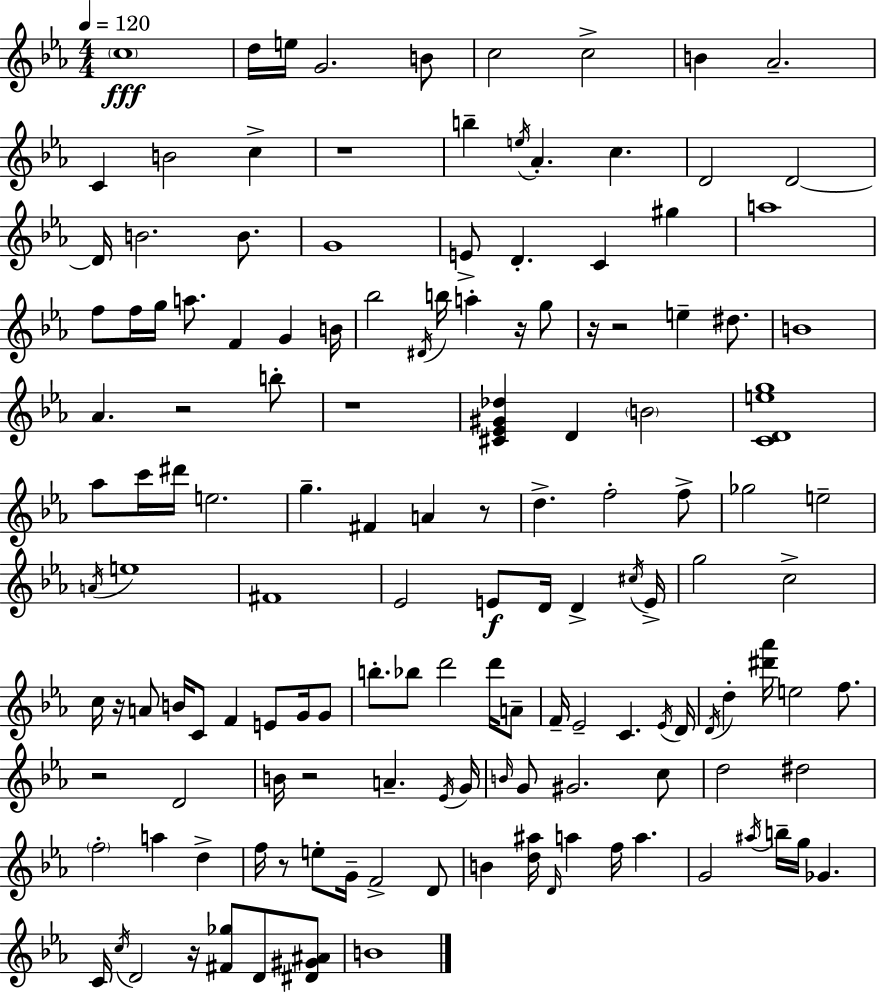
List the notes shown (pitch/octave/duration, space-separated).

C5/w D5/s E5/s G4/h. B4/e C5/h C5/h B4/q Ab4/h. C4/q B4/h C5/q R/w B5/q {E5/s} Ab4/q. C5/q. D4/h D4/h D4/s B4/h. B4/e. G4/w E4/e D4/q. C4/q G#5/q A5/w F5/e F5/s G5/s A5/e. F4/q G4/q B4/s Bb5/h {D#4/s} B5/s A5/q R/s G5/e R/s R/h E5/q D#5/e. B4/w Ab4/q. R/h B5/e R/w [C#4,Eb4,G#4,Db5]/q D4/q B4/h [C4,D4,E5,G5]/w Ab5/e C6/s D#6/s E5/h. G5/q. F#4/q A4/q R/e D5/q. F5/h F5/e Gb5/h E5/h {A4/s} E5/w F#4/w Eb4/h E4/e D4/s D4/q {C#5/s} E4/s G5/h C5/h C5/s R/s A4/e B4/s C4/e F4/q E4/e G4/s G4/e B5/e. Bb5/e D6/h D6/s A4/e F4/s Eb4/h C4/q. {Eb4/s} D4/s {D4/s} D5/q [D#6,Ab6]/s E5/h F5/e. R/h D4/h B4/s R/h A4/q. {Eb4/s} G4/s {B4/s} G4/e G#4/h. C5/e D5/h D#5/h F5/h A5/q D5/q F5/s R/e E5/e G4/s F4/h D4/e B4/q [D5,A#5]/s {D4/s} A5/q F5/s A5/q. G4/h {A#5/s} B5/s G5/s Gb4/q. C4/s {C5/s} D4/h R/s [F#4,Gb5]/e D4/e [D#4,G#4,A#4]/e B4/w